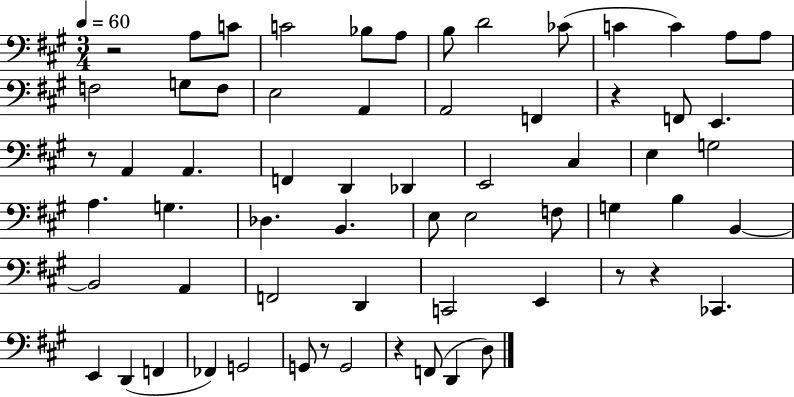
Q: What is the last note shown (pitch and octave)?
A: D3